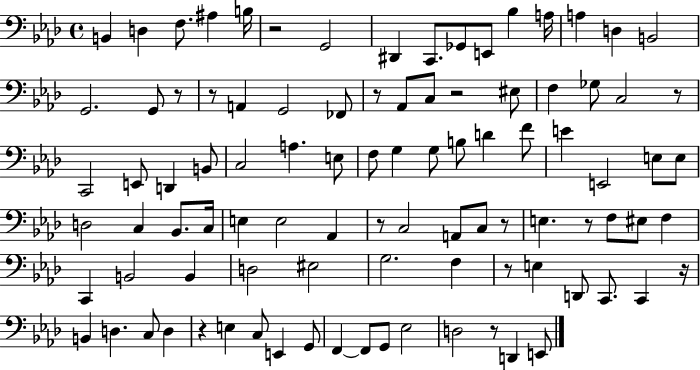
{
  \clef bass
  \time 4/4
  \defaultTimeSignature
  \key aes \major
  b,4 d4 f8. ais4 b16 | r2 g,2 | dis,4 c,8. ges,8 e,8 bes4 a16 | a4 d4 b,2 | \break g,2. g,8 r8 | r8 a,4 g,2 fes,8 | r8 aes,8 c8 r2 eis8 | f4 ges8 c2 r8 | \break c,2 e,8 d,4 b,8 | c2 a4. e8 | f8 g4 g8 b8 d'4 f'8 | e'4 e,2 e8 e8 | \break d2 c4 bes,8. c16 | e4 e2 aes,4 | r8 c2 a,8 c8 r8 | e4. r8 f8 eis8 f4 | \break c,4 b,2 b,4 | d2 eis2 | g2. f4 | r8 e4 d,8 c,8. c,4 r16 | \break b,4 d4. c8 d4 | r4 e4 c8 e,4 g,8 | f,4~ f,8 g,8 ees2 | d2 r8 d,4 e,8 | \break \bar "|."
}